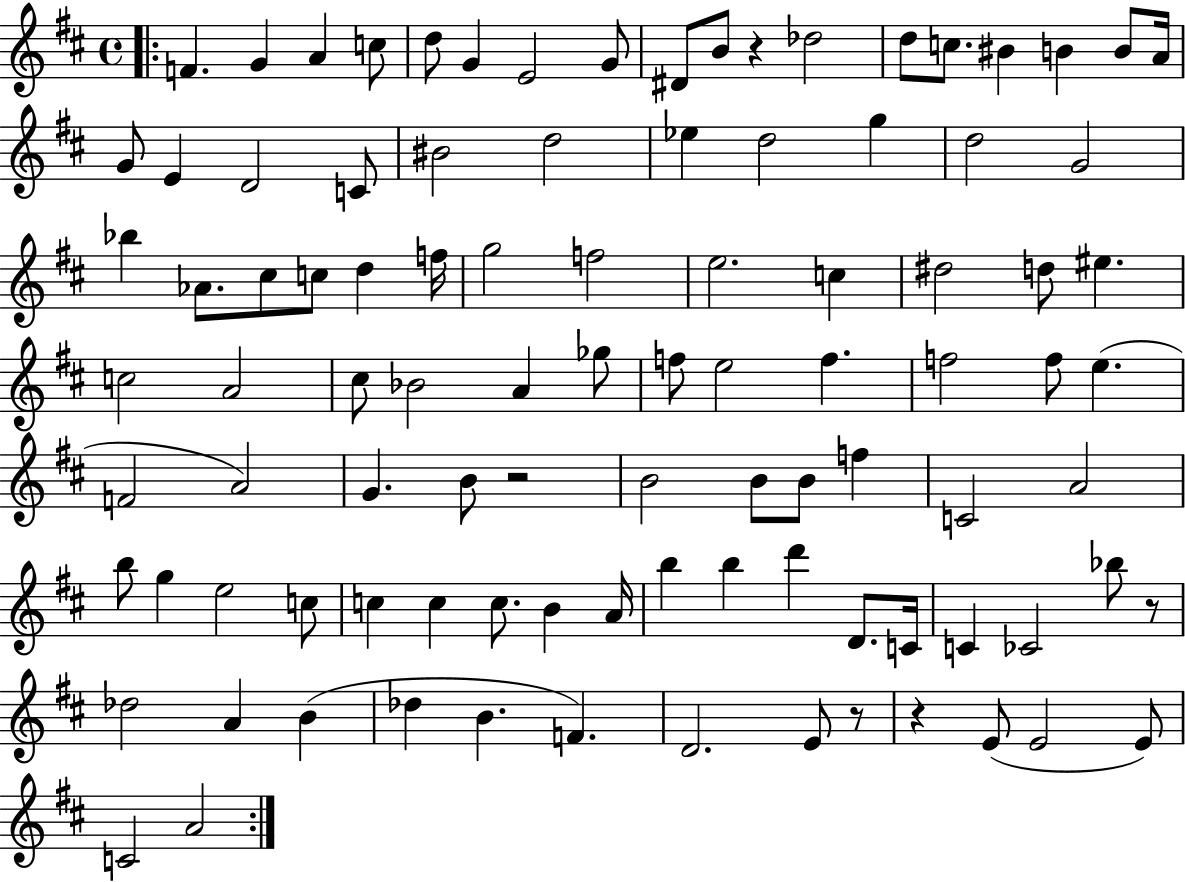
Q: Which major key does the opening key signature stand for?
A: D major